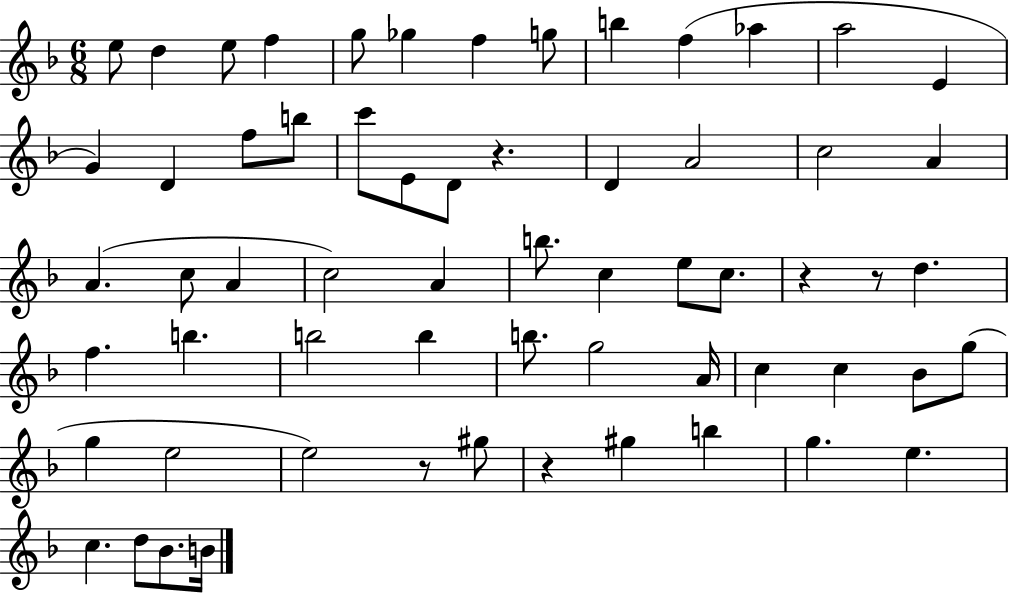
E5/e D5/q E5/e F5/q G5/e Gb5/q F5/q G5/e B5/q F5/q Ab5/q A5/h E4/q G4/q D4/q F5/e B5/e C6/e E4/e D4/e R/q. D4/q A4/h C5/h A4/q A4/q. C5/e A4/q C5/h A4/q B5/e. C5/q E5/e C5/e. R/q R/e D5/q. F5/q. B5/q. B5/h B5/q B5/e. G5/h A4/s C5/q C5/q Bb4/e G5/e G5/q E5/h E5/h R/e G#5/e R/q G#5/q B5/q G5/q. E5/q. C5/q. D5/e Bb4/e. B4/s